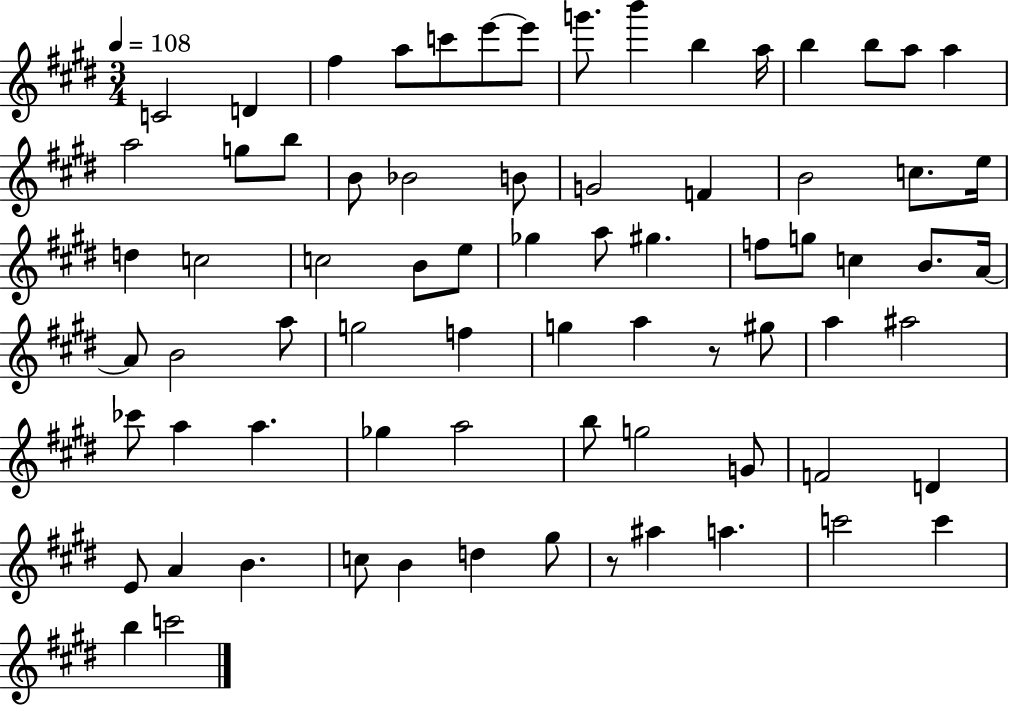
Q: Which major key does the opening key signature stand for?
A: E major